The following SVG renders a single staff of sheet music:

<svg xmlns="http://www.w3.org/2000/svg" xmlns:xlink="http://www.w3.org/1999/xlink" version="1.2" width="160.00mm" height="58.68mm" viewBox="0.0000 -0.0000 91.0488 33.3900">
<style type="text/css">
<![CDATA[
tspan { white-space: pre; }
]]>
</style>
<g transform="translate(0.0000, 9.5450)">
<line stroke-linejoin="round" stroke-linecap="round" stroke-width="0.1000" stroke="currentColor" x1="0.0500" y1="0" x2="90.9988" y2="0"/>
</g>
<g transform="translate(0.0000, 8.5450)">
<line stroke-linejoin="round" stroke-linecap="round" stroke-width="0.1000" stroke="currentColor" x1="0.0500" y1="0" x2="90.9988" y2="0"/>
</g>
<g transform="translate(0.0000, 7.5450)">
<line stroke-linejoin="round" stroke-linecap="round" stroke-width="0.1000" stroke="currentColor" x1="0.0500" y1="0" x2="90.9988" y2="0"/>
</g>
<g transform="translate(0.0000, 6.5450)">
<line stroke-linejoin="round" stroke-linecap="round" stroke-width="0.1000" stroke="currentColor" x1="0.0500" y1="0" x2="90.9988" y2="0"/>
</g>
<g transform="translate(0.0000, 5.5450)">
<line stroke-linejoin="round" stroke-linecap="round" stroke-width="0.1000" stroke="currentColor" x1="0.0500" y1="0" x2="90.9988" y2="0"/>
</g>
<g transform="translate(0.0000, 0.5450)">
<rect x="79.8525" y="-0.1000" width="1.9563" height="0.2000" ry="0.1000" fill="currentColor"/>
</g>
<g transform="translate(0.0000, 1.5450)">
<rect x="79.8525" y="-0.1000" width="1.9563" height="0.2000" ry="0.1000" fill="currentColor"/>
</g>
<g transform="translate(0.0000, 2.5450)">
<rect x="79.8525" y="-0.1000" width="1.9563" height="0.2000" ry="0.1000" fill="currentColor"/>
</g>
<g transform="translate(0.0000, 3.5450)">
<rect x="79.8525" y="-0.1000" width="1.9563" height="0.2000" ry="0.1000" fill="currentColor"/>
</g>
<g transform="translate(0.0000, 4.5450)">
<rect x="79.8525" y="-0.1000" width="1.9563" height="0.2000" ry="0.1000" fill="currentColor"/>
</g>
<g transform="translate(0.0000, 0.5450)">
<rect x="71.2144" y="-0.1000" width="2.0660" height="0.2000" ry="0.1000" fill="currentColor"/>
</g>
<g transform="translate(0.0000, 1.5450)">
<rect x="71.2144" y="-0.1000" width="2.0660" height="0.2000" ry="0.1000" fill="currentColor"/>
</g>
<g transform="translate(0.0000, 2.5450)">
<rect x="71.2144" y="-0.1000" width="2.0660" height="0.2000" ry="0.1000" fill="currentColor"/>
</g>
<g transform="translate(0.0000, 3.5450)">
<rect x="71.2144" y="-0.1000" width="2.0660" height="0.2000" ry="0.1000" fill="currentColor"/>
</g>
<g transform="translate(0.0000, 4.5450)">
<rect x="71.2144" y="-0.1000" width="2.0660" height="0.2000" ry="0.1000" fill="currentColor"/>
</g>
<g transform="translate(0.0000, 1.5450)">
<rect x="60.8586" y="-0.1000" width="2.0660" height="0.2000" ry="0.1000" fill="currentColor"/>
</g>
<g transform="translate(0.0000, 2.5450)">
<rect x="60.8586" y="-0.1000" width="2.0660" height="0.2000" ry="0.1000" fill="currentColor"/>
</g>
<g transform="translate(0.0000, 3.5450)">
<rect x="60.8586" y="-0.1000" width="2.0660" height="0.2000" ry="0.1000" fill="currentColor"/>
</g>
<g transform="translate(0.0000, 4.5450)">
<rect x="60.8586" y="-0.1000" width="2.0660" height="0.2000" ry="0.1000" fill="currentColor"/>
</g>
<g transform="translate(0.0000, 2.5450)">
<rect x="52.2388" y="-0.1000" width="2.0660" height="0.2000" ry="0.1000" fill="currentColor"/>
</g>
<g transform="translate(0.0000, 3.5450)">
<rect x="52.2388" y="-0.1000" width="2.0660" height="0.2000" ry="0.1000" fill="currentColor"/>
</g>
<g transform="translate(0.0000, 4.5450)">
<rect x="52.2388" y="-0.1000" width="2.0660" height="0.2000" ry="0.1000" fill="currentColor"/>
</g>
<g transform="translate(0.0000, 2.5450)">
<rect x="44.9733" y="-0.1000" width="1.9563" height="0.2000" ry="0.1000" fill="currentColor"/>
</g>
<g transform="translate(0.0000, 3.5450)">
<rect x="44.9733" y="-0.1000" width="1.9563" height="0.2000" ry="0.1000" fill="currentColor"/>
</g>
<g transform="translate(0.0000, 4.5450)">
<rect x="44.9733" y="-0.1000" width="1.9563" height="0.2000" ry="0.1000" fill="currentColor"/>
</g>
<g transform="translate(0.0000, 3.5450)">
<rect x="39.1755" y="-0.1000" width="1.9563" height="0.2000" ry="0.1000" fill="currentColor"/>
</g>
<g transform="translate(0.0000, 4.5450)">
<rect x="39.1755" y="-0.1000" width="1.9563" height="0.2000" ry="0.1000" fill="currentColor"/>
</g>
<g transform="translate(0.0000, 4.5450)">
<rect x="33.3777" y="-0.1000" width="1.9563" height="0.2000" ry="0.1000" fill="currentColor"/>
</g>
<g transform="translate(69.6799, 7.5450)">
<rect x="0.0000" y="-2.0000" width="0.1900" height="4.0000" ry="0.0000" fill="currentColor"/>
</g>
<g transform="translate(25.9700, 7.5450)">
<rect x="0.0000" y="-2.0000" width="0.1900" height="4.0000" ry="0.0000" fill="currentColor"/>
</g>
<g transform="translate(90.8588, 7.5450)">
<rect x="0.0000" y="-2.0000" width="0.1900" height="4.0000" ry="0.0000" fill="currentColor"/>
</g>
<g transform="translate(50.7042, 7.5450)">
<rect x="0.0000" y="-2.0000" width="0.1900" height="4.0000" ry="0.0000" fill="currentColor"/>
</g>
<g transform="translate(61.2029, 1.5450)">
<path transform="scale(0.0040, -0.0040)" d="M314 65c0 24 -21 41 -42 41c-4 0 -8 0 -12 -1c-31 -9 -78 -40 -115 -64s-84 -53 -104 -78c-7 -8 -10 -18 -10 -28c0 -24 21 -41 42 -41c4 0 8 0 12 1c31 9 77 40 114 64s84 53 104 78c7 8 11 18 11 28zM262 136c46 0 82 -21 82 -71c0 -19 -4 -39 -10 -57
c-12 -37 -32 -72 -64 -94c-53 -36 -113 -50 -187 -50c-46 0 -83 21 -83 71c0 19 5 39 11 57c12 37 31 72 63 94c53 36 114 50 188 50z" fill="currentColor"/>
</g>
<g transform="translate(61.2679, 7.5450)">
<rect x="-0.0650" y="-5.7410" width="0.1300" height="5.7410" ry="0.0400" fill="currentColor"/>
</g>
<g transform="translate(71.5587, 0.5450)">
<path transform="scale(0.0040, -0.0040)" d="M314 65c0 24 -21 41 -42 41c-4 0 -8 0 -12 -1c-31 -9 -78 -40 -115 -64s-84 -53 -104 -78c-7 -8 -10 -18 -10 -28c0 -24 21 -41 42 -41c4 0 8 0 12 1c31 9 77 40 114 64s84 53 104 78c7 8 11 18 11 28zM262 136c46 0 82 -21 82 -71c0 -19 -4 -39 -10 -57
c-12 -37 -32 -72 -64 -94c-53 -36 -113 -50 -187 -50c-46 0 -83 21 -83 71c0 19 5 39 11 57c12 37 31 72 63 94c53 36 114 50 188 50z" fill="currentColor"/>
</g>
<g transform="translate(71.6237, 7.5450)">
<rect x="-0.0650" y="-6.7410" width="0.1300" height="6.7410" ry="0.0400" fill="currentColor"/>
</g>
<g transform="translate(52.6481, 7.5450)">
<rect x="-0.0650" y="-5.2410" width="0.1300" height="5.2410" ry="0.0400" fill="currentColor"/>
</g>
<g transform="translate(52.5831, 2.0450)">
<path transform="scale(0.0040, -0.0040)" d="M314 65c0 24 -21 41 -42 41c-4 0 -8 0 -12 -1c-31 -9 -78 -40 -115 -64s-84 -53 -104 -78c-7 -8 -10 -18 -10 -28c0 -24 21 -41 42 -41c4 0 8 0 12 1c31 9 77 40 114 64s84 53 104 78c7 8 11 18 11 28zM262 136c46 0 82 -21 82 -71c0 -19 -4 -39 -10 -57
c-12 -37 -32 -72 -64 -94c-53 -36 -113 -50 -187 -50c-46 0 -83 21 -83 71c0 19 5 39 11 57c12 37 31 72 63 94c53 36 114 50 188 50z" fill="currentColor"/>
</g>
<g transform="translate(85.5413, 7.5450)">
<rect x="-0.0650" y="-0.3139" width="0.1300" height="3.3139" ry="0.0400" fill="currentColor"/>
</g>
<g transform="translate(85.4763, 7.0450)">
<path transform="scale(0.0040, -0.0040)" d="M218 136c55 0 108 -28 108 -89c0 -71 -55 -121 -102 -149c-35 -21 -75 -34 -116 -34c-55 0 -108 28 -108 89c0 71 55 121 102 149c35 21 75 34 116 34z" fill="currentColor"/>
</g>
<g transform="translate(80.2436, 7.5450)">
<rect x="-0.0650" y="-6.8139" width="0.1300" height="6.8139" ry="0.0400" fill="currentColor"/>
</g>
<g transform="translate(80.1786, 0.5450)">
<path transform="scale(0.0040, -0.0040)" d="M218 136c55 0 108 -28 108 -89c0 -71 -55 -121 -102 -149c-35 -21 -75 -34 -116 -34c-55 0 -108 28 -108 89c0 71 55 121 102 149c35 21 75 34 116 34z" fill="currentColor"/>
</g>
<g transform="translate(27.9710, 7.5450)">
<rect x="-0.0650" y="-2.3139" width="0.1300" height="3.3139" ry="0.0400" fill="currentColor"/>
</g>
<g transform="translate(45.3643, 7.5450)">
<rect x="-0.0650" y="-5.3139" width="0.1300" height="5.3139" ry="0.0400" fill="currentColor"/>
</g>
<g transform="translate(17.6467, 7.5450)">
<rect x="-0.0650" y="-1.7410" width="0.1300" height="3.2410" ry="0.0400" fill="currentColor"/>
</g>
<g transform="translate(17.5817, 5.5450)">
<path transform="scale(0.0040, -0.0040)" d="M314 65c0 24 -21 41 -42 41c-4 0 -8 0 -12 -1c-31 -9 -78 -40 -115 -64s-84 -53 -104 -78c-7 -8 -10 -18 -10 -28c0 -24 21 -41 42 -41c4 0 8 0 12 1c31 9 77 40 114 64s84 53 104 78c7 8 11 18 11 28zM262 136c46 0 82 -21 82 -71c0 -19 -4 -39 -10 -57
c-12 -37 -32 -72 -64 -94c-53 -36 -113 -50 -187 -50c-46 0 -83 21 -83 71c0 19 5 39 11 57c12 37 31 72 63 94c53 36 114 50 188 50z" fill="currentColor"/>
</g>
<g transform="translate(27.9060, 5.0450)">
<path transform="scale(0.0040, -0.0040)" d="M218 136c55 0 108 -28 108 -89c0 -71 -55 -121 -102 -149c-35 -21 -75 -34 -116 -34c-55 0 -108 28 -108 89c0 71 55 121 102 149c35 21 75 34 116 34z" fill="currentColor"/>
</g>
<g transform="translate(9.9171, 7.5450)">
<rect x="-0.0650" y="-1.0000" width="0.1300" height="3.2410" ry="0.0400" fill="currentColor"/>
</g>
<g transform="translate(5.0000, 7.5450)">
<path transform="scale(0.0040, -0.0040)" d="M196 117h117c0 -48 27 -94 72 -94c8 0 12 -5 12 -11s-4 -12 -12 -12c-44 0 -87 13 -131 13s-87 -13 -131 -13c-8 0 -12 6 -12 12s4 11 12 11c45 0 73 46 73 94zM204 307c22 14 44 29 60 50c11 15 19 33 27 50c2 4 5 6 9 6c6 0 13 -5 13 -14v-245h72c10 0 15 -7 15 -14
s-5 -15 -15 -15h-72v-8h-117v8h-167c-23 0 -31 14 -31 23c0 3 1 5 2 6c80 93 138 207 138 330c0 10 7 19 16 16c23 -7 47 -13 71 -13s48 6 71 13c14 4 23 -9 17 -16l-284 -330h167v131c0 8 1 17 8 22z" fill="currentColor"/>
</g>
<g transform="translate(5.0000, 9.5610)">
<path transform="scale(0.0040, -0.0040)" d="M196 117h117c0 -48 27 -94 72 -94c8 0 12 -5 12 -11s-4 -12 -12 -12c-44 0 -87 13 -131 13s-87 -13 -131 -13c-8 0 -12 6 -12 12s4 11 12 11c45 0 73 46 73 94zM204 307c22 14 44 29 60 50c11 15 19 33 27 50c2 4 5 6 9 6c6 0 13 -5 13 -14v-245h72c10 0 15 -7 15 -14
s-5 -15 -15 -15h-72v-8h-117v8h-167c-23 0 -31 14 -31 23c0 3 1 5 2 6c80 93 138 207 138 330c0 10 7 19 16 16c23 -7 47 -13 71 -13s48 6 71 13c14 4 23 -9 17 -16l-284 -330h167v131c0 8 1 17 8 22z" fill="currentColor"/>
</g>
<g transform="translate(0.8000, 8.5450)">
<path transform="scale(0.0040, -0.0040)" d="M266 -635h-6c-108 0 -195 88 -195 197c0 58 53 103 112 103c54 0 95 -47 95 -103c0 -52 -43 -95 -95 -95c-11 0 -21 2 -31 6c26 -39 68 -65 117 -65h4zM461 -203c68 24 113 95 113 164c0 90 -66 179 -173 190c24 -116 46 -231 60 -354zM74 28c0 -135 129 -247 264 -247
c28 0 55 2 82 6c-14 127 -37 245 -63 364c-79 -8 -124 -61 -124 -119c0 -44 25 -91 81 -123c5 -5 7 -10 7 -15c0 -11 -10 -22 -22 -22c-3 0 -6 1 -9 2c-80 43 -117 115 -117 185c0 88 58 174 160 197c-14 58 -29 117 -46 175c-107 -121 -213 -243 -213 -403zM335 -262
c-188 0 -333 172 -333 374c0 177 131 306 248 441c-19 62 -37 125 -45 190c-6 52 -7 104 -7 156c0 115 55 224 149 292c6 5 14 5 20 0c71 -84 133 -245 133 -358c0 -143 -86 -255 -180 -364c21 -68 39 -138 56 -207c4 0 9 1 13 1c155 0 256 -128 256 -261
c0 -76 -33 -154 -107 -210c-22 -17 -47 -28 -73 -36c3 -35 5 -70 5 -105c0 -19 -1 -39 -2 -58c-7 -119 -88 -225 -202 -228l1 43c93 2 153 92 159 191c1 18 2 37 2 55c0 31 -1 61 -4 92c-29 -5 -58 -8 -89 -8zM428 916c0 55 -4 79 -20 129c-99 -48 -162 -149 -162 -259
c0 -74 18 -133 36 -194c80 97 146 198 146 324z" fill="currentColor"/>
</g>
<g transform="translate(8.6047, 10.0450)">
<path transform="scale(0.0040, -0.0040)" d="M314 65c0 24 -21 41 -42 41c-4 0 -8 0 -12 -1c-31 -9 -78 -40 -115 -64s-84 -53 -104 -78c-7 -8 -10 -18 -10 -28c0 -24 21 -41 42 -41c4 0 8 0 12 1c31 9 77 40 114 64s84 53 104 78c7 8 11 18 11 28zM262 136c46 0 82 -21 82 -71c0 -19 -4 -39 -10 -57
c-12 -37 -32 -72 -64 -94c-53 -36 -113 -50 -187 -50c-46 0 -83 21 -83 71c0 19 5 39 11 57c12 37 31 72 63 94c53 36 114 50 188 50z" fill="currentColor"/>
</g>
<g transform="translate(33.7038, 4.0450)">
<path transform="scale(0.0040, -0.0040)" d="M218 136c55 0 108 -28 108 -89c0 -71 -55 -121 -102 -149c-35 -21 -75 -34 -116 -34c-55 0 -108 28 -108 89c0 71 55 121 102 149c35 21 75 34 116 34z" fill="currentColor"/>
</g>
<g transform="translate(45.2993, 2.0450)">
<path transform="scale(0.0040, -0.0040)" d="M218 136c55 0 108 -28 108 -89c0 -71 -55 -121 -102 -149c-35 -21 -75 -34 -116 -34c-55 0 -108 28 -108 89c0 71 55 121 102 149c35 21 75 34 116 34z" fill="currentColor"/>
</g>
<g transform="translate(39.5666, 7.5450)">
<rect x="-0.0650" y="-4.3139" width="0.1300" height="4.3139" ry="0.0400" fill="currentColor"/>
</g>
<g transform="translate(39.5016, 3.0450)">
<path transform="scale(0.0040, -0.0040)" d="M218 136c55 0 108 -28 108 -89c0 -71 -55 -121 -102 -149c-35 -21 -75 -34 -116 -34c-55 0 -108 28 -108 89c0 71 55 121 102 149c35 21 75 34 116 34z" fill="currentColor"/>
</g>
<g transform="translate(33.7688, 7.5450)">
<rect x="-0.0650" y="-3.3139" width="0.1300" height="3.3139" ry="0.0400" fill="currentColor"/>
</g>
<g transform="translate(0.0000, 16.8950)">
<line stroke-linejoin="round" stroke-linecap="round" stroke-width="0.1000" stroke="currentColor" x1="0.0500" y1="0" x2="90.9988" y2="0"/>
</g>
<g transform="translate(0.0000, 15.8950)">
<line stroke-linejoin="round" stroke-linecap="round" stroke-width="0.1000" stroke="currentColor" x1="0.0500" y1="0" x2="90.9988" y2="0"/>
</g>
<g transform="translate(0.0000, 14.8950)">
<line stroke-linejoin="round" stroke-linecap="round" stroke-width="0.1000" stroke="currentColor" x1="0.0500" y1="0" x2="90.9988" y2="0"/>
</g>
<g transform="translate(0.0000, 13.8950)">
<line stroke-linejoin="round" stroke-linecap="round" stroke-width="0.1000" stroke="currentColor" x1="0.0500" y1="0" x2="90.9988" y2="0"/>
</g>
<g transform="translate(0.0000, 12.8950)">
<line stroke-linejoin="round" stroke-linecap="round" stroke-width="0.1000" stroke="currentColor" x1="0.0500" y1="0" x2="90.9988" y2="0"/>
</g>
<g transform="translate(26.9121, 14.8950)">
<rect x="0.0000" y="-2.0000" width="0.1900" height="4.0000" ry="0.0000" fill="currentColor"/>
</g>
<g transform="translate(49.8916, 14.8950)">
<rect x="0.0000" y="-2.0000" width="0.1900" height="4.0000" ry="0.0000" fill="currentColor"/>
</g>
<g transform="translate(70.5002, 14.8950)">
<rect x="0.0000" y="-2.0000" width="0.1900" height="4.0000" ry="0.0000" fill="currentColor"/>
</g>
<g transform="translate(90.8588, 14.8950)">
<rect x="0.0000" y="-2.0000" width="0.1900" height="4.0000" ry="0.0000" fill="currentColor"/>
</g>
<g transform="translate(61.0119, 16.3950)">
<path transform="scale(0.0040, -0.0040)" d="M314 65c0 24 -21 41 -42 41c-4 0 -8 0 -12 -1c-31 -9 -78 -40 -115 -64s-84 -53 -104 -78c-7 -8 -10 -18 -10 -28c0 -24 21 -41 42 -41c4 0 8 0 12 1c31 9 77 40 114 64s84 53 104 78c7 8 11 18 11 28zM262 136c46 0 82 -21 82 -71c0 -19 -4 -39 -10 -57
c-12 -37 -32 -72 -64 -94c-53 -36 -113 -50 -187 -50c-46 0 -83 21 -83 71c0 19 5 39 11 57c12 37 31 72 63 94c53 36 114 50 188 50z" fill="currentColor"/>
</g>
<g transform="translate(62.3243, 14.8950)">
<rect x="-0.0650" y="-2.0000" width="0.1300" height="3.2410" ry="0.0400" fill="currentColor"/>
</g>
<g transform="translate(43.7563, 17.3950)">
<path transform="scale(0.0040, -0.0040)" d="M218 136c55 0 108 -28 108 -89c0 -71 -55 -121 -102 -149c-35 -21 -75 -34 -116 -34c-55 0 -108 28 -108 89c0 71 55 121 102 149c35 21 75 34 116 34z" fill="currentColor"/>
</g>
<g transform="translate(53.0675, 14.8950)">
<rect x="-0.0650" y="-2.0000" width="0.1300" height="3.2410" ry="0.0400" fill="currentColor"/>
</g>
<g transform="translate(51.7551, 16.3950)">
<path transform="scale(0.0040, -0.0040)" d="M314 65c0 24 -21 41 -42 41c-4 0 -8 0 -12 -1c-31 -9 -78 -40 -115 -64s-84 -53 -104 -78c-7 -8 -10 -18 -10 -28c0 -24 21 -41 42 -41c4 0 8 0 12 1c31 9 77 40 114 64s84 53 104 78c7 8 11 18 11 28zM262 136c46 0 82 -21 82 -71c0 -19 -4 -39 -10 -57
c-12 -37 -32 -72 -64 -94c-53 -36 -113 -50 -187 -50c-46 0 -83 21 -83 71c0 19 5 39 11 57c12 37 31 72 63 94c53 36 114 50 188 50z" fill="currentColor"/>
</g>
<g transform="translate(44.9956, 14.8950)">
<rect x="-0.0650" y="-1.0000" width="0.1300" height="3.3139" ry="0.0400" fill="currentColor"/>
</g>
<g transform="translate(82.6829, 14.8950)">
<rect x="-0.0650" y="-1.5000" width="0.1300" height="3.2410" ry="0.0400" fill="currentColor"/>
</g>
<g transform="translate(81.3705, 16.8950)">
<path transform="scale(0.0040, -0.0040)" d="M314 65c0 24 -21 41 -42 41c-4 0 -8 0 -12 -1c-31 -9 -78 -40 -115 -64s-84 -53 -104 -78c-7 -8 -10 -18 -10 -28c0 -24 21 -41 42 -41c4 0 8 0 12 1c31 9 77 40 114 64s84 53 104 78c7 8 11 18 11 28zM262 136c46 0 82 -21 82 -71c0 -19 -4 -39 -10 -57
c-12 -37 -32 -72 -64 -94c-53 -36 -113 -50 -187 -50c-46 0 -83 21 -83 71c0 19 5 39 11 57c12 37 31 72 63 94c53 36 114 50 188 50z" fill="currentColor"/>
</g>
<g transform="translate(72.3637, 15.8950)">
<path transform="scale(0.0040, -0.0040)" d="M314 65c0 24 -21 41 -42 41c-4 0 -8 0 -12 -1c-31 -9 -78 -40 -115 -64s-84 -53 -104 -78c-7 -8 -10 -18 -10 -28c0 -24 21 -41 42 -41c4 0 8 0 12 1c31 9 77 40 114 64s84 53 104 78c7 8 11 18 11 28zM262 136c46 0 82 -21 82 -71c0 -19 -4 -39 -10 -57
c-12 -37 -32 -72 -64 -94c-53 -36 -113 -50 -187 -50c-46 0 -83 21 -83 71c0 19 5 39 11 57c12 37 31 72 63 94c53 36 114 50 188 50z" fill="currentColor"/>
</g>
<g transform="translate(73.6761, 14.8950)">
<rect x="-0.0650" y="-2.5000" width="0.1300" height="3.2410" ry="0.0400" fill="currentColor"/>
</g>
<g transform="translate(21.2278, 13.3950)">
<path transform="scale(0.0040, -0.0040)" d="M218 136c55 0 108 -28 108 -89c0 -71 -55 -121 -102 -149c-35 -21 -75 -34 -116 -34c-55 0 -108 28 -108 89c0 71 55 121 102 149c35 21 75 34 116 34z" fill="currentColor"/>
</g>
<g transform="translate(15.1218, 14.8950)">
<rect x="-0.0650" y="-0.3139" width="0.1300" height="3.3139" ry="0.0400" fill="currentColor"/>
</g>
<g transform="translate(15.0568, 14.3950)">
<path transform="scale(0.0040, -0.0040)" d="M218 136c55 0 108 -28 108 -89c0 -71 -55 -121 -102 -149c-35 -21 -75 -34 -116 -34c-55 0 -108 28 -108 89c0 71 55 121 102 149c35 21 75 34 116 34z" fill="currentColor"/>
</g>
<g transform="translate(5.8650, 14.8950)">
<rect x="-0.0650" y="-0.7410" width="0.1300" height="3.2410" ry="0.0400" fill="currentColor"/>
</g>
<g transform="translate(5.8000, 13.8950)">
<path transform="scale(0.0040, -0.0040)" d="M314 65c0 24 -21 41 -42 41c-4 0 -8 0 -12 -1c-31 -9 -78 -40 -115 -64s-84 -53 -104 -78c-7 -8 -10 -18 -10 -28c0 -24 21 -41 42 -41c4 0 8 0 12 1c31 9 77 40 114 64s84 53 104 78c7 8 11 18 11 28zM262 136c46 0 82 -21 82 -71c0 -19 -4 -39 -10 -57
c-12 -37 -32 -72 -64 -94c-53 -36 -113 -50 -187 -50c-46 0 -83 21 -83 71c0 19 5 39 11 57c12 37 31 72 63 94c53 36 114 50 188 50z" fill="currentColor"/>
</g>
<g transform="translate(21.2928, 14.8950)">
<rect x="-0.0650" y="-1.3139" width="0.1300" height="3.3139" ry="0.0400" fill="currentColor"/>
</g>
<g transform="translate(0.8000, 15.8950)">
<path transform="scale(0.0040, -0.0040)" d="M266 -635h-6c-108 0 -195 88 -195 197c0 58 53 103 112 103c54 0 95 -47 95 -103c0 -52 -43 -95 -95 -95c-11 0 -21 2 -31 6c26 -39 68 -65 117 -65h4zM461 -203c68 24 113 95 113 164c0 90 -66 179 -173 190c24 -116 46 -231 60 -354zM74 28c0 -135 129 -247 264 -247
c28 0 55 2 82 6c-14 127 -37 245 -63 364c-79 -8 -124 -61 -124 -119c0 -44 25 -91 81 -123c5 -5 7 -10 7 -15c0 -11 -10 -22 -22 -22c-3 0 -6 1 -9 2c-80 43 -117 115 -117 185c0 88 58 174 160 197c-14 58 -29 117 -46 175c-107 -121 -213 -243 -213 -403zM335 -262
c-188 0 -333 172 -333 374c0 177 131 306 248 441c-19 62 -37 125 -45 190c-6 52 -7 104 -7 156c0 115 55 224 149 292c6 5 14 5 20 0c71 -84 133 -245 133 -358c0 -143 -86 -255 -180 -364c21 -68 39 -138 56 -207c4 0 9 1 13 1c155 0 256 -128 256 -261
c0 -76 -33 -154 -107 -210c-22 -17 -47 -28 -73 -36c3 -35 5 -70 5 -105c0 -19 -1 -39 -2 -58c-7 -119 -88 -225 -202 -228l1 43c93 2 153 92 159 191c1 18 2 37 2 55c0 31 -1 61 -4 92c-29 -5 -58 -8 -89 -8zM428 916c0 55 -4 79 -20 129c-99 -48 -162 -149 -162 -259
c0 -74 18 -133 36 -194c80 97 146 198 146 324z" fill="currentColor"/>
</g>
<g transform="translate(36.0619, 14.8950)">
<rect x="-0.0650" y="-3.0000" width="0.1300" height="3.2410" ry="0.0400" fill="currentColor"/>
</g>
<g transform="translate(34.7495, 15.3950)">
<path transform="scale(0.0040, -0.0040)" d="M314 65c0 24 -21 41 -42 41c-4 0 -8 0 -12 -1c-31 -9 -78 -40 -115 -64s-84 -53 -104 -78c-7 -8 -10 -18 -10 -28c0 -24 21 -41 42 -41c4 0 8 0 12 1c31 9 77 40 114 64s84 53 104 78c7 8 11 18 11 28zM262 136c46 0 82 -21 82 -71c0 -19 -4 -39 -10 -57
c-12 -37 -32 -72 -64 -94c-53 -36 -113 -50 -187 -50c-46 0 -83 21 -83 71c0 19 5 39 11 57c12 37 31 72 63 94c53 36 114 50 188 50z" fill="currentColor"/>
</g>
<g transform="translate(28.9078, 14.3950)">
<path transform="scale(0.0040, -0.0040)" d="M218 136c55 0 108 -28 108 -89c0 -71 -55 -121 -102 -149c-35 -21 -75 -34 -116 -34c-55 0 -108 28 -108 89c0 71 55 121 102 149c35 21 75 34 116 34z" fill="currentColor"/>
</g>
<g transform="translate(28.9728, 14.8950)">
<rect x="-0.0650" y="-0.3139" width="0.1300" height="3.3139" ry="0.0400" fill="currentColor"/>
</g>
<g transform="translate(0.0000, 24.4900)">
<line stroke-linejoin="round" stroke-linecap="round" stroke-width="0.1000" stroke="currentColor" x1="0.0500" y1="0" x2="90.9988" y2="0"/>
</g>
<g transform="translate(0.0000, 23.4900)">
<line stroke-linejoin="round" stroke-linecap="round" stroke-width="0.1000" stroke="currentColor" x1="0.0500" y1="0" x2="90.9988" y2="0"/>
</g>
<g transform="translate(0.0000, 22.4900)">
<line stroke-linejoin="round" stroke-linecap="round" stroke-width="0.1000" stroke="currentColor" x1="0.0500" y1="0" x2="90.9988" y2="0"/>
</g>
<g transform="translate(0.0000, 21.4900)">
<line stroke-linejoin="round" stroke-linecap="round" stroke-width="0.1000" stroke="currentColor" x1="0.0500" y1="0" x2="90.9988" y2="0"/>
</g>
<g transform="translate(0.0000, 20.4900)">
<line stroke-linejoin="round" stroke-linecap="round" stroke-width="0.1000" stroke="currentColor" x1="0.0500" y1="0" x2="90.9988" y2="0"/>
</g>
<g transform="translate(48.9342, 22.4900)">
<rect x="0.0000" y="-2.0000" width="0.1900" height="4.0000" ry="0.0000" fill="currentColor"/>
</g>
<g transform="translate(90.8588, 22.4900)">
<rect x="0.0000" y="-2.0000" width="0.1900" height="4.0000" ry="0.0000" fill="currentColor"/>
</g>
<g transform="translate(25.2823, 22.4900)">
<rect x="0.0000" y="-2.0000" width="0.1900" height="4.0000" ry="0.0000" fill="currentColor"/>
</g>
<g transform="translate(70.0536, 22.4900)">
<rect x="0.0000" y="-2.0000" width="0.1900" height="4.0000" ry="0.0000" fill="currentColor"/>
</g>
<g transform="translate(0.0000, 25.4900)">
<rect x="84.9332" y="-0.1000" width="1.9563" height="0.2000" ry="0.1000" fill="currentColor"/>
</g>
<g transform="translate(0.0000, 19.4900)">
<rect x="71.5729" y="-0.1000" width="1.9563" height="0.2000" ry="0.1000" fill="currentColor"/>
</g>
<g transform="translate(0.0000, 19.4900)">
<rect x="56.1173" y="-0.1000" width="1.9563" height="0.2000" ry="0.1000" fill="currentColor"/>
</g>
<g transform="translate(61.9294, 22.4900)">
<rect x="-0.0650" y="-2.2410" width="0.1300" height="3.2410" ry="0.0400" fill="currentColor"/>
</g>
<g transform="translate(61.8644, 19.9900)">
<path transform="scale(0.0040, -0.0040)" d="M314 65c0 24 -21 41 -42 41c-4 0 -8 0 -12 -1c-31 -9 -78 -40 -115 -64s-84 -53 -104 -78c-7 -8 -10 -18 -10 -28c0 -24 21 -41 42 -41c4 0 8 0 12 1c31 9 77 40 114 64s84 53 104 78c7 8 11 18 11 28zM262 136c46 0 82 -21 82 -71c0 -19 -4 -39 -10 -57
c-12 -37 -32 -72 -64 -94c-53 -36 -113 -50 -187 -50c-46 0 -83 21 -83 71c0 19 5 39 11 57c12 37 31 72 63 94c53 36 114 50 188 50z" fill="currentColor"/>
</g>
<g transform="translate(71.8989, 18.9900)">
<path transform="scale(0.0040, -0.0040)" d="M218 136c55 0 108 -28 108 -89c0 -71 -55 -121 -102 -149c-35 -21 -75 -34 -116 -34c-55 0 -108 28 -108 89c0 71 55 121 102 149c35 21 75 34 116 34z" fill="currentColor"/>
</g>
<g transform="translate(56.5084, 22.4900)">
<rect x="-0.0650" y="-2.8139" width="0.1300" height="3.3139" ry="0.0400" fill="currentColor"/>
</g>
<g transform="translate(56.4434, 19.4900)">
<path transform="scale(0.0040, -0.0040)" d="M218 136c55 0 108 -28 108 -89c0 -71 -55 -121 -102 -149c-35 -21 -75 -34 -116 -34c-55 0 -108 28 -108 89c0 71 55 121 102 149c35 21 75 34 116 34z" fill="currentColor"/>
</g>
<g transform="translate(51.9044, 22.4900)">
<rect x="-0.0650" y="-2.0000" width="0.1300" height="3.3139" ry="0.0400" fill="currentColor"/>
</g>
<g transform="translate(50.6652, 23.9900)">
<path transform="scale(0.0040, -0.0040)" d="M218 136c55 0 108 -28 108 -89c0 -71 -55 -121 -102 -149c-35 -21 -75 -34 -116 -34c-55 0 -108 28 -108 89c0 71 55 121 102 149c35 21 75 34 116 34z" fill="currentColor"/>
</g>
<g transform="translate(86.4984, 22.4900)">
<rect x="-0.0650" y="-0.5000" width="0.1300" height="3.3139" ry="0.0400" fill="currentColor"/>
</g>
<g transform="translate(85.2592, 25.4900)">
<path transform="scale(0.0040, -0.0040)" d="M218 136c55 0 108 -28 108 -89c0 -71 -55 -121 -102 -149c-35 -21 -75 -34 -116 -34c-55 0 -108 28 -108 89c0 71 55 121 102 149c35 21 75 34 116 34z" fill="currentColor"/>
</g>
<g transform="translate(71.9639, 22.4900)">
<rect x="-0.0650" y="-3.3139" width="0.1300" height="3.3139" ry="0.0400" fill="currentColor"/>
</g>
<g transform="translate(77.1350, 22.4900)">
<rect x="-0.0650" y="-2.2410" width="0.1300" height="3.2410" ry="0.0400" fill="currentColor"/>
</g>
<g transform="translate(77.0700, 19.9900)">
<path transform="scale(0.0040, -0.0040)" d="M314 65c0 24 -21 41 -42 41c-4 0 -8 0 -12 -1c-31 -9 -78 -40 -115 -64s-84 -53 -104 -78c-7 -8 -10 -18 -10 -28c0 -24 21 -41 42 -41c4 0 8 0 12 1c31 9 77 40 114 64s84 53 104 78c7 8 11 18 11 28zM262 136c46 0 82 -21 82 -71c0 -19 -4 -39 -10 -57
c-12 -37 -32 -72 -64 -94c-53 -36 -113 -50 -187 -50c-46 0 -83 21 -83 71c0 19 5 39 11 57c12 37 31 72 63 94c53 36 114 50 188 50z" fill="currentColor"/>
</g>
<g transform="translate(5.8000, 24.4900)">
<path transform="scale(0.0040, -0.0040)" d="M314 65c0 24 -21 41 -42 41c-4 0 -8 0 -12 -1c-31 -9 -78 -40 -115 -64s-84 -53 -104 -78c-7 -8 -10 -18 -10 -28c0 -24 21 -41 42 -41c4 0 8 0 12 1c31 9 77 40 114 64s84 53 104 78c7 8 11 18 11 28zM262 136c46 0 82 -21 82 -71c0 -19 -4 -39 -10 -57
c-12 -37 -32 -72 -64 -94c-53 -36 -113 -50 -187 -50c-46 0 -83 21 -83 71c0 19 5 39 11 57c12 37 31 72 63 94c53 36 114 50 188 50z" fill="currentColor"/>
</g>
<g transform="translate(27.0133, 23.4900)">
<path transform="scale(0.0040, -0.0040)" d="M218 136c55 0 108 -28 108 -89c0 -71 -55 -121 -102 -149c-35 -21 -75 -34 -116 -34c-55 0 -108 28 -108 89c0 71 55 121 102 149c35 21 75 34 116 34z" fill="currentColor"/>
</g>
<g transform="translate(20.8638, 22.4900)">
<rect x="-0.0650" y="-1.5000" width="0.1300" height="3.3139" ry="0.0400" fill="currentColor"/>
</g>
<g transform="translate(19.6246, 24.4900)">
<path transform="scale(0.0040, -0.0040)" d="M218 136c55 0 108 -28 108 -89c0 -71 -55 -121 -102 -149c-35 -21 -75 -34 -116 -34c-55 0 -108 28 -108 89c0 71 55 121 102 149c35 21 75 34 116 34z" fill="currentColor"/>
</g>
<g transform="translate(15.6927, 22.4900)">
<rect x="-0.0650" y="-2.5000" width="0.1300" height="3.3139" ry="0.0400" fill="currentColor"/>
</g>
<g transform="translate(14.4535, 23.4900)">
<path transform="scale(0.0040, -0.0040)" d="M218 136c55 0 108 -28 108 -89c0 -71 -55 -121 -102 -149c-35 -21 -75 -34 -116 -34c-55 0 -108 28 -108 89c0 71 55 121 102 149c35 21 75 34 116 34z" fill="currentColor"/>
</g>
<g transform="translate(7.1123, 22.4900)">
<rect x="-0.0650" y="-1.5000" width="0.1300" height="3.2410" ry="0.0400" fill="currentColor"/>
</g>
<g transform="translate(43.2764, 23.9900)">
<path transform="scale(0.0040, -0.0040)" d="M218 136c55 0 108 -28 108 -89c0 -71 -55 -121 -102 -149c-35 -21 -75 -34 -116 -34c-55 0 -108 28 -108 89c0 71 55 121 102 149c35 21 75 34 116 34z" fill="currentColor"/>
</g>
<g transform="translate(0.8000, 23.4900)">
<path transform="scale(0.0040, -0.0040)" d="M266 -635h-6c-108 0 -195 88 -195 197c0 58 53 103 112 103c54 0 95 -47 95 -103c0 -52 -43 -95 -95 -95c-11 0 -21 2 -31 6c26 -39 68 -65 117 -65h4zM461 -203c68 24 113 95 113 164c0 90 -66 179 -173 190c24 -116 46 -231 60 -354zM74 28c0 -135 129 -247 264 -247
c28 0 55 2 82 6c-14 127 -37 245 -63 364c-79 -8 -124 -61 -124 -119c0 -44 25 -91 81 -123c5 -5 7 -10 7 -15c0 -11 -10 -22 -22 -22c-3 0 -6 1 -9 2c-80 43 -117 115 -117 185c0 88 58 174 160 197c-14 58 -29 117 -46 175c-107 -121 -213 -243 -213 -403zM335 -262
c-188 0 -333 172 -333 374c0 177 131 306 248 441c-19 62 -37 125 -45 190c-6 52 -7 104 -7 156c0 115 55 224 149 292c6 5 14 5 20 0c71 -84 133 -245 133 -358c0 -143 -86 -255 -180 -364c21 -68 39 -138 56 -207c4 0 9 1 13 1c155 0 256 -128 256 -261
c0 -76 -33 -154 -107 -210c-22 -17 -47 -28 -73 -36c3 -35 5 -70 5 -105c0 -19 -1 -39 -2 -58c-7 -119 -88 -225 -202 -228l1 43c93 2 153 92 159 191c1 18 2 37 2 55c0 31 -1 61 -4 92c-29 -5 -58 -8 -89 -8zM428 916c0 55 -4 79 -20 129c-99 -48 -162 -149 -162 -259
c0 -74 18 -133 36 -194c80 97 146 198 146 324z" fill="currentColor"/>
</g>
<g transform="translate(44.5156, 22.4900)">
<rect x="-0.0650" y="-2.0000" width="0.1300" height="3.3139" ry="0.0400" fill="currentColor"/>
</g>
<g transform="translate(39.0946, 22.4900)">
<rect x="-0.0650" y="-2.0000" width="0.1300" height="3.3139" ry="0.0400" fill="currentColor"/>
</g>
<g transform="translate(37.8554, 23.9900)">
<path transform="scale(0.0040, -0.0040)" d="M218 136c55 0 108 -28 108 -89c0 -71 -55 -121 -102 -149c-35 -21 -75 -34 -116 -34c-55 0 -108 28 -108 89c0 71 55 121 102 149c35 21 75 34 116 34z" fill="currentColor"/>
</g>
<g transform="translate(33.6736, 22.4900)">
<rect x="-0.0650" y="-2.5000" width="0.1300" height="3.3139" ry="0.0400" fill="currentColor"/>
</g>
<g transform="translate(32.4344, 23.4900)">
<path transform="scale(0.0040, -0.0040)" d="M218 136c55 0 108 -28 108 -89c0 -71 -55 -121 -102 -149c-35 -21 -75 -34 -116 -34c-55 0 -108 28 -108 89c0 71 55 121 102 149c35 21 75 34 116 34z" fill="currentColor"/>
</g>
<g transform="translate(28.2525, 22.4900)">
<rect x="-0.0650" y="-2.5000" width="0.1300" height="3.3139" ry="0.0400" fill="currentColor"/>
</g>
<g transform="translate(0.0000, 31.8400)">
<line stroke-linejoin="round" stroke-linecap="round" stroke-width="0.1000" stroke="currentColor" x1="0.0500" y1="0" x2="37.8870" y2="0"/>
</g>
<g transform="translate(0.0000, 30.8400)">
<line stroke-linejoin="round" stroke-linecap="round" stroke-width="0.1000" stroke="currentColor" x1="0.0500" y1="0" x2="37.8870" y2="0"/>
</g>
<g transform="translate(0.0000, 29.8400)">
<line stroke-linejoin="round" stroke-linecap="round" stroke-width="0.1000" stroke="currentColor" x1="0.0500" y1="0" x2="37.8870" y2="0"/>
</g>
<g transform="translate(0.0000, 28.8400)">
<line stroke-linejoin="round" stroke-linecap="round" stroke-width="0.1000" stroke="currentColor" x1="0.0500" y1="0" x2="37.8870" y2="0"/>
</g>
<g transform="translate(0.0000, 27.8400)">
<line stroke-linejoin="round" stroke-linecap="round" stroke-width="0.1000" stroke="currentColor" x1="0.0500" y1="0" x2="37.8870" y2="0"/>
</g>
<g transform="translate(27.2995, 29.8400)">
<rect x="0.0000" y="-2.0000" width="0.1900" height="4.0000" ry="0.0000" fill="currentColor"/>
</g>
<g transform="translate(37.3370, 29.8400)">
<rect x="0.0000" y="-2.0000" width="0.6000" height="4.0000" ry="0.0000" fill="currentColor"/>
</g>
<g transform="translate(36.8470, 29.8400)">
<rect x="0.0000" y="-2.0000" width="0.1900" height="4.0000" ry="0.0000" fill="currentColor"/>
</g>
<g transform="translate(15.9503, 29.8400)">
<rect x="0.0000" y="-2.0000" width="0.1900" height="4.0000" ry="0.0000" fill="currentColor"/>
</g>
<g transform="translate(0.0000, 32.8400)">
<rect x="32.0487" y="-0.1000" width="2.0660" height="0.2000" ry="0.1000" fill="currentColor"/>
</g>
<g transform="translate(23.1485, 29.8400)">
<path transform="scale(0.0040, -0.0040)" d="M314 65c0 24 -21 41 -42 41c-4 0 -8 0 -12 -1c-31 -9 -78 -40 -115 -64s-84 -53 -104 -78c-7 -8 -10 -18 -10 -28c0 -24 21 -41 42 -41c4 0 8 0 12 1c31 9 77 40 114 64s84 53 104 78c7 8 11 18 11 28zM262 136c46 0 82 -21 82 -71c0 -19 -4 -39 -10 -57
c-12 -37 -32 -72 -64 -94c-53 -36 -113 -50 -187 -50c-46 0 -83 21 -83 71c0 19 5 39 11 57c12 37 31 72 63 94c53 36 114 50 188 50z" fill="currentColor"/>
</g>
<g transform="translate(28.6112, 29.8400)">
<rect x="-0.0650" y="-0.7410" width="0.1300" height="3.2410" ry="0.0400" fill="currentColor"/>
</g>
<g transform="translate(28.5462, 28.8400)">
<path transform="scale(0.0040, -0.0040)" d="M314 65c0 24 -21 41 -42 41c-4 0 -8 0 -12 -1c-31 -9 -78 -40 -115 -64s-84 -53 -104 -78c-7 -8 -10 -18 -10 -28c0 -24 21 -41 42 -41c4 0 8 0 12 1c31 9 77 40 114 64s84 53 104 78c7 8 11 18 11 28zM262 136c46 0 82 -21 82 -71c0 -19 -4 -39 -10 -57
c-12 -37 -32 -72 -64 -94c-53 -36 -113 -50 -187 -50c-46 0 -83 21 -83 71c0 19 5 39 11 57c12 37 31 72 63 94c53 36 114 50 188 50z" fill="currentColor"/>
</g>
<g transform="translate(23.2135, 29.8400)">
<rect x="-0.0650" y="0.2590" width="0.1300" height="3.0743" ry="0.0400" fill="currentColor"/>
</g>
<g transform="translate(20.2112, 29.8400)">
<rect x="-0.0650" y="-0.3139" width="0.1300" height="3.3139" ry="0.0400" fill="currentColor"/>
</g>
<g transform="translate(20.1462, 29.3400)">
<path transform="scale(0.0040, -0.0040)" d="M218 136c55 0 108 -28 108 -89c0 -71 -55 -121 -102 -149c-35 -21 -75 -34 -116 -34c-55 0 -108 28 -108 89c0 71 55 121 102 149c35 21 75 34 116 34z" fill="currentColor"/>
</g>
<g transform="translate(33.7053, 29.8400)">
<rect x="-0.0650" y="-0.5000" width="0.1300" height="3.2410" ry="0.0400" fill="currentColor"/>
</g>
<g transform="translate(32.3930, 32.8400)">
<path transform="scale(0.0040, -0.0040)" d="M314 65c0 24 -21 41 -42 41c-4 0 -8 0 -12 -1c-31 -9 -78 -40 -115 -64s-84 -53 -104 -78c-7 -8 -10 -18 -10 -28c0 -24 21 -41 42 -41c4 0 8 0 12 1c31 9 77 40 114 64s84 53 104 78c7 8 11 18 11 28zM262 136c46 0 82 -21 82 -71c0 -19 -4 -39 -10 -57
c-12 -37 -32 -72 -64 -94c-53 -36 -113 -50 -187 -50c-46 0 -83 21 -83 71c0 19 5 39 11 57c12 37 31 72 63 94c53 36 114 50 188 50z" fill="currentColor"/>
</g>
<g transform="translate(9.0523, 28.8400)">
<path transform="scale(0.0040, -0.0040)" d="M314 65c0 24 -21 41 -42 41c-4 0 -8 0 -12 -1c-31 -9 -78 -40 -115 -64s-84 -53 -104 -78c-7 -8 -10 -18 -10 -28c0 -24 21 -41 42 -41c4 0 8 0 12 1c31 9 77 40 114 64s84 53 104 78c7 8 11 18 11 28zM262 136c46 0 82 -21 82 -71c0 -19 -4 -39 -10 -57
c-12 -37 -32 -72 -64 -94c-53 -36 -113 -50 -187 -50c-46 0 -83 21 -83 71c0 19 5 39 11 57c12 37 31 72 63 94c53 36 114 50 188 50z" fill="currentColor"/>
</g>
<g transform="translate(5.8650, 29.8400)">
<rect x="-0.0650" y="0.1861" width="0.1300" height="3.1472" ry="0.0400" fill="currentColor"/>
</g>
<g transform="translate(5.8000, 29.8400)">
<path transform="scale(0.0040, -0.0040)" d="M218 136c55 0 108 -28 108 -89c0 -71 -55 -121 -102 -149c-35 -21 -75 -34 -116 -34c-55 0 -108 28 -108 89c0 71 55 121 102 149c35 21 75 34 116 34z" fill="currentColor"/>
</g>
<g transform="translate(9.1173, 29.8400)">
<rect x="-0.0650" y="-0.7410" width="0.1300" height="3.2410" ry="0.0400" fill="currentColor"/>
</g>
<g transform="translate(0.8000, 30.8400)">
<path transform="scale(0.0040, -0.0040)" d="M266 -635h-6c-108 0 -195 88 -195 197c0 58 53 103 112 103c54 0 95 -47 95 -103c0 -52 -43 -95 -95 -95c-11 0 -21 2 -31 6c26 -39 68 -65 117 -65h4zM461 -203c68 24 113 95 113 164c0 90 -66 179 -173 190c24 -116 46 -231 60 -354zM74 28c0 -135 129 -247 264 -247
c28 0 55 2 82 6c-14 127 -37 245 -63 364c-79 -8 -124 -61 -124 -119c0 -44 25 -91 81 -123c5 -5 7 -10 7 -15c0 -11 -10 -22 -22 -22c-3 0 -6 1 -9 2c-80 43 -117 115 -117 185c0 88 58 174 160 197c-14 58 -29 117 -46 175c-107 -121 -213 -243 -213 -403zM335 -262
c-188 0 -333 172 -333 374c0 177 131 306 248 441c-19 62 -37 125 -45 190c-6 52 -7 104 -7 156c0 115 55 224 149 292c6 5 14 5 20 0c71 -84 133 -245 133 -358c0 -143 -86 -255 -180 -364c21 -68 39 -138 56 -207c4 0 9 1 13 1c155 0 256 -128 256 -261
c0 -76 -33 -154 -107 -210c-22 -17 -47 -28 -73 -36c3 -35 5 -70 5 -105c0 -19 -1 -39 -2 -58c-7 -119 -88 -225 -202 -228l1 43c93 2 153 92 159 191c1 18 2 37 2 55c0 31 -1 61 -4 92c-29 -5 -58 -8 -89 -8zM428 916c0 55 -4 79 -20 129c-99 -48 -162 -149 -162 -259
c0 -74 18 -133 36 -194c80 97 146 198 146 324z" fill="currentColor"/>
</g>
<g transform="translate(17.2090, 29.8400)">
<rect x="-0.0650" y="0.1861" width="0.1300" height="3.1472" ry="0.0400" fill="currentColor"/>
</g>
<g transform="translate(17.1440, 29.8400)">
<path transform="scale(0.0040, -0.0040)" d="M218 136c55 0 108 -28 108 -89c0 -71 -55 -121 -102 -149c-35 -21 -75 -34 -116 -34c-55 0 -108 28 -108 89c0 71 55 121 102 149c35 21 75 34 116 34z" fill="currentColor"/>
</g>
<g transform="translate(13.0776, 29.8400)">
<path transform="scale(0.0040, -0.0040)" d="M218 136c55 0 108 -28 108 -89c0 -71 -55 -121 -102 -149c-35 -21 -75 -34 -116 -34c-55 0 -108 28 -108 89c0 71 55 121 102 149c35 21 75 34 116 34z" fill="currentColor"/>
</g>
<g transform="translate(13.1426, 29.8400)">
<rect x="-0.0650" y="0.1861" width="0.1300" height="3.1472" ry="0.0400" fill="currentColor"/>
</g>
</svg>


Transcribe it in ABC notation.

X:1
T:
M:4/4
L:1/8
K:C
D4 f4 | g2 b2 d'2 f'2 | f'4 g'4 | b'4 b'2 c2 |
d4 c2 e2 | c2 A4 D2 | F4 F4 | G4 E4 |
E4 G2 E2 | G2 G2 F2 F2 | F2 a2 g4 | b2 g4 C2 |
B2 d4 B2 | B2 c2 B4 | d4 C4 |]